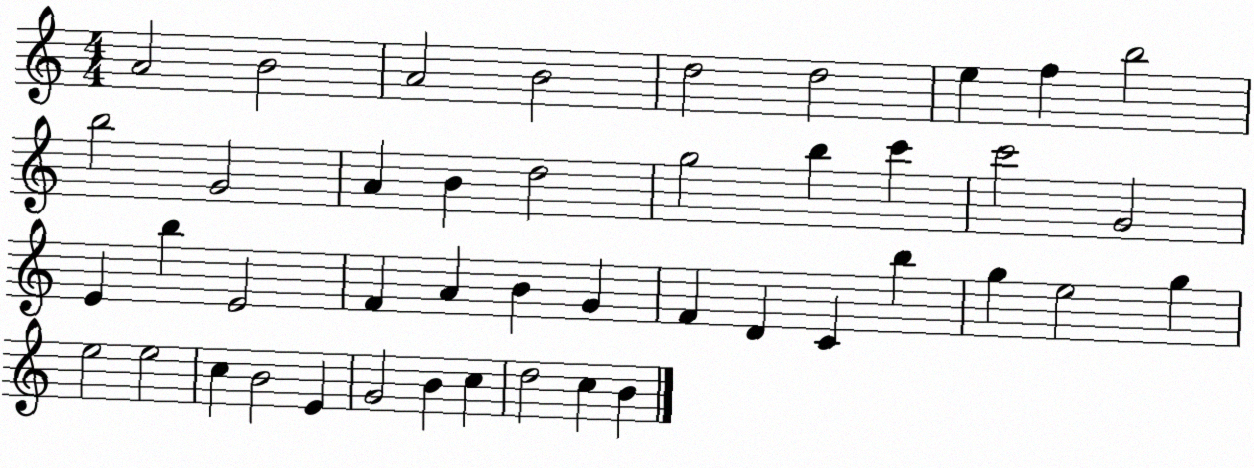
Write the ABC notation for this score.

X:1
T:
M:4/4
L:1/8
K:C
A4 B4 | A4 B4 | d4 d4 | e2 f2 b4 |
b4 G4 | A2 B2 d4 | g4 b2 c'2 | c'4 G4 |
E2 b2 E4 | F2 A2 B2 G2 | F2 D2 C2 b2 | g2 e4 g2 |
e4 e4 | c2 B4 E2 | G4 B2 c2 | d4 c2 B2 |]